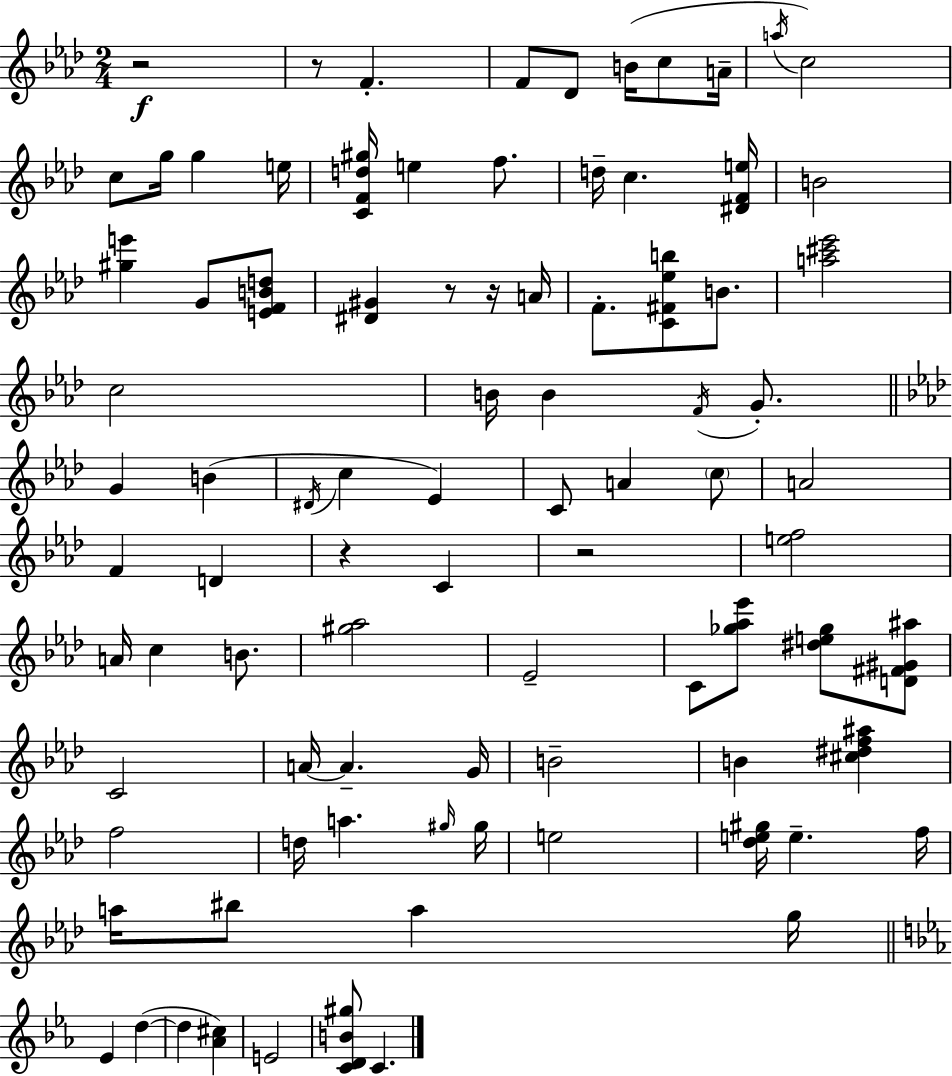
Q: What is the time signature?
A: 2/4